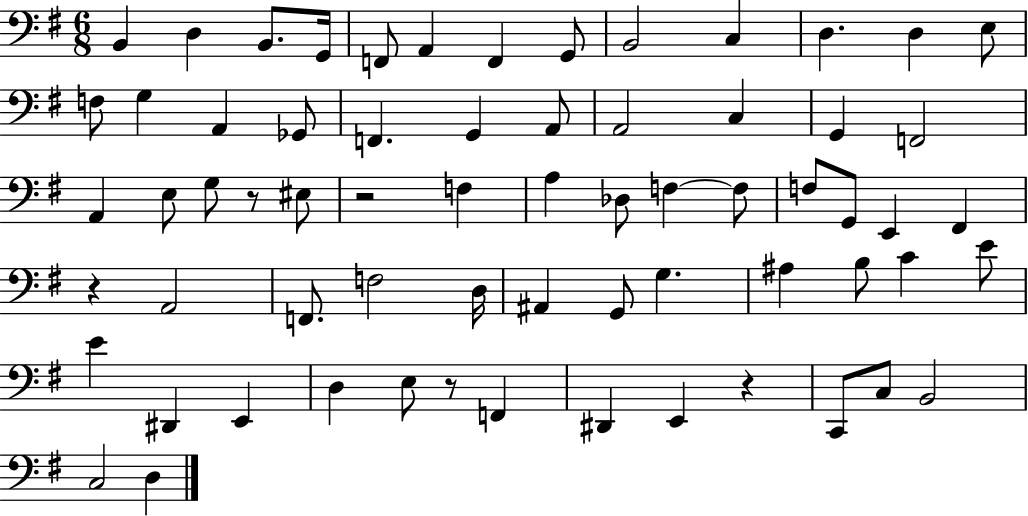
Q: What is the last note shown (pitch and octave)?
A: D3